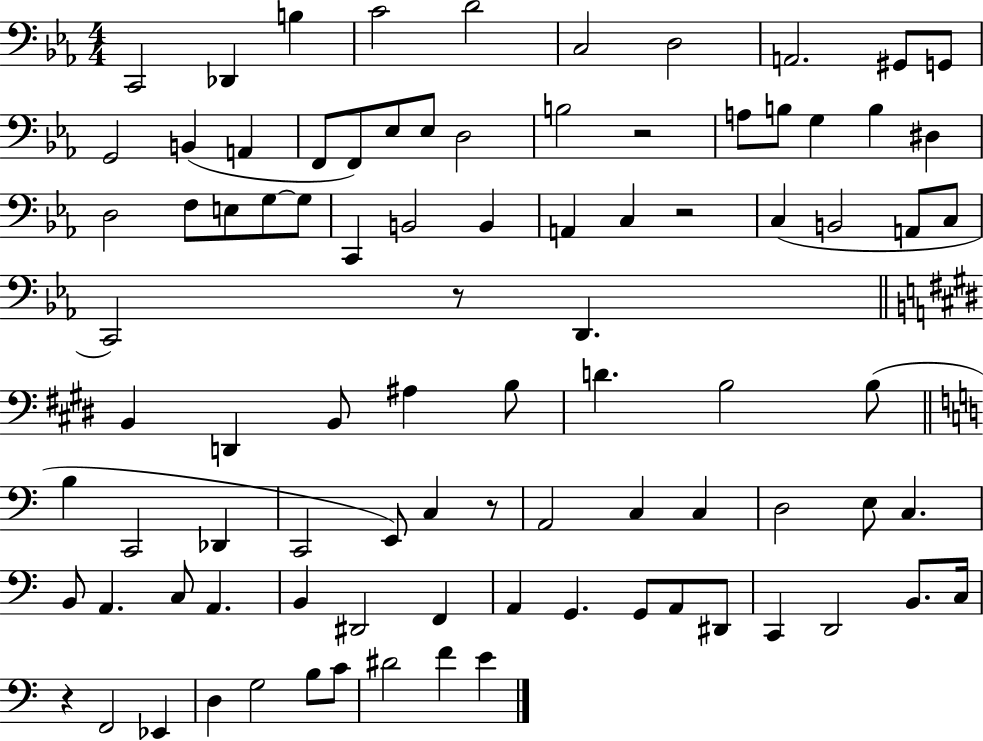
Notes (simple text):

C2/h Db2/q B3/q C4/h D4/h C3/h D3/h A2/h. G#2/e G2/e G2/h B2/q A2/q F2/e F2/e Eb3/e Eb3/e D3/h B3/h R/h A3/e B3/e G3/q B3/q D#3/q D3/h F3/e E3/e G3/e G3/e C2/q B2/h B2/q A2/q C3/q R/h C3/q B2/h A2/e C3/e C2/h R/e D2/q. B2/q D2/q B2/e A#3/q B3/e D4/q. B3/h B3/e B3/q C2/h Db2/q C2/h E2/e C3/q R/e A2/h C3/q C3/q D3/h E3/e C3/q. B2/e A2/q. C3/e A2/q. B2/q D#2/h F2/q A2/q G2/q. G2/e A2/e D#2/e C2/q D2/h B2/e. C3/s R/q F2/h Eb2/q D3/q G3/h B3/e C4/e D#4/h F4/q E4/q